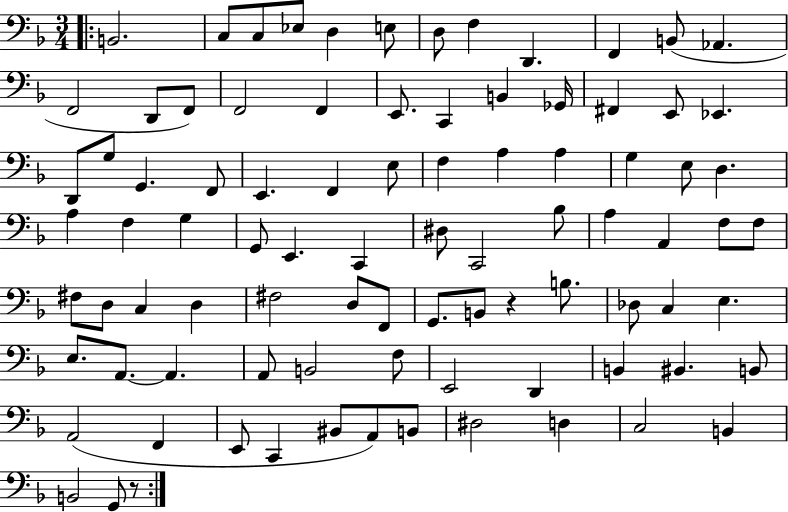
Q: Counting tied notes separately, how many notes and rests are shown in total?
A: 89